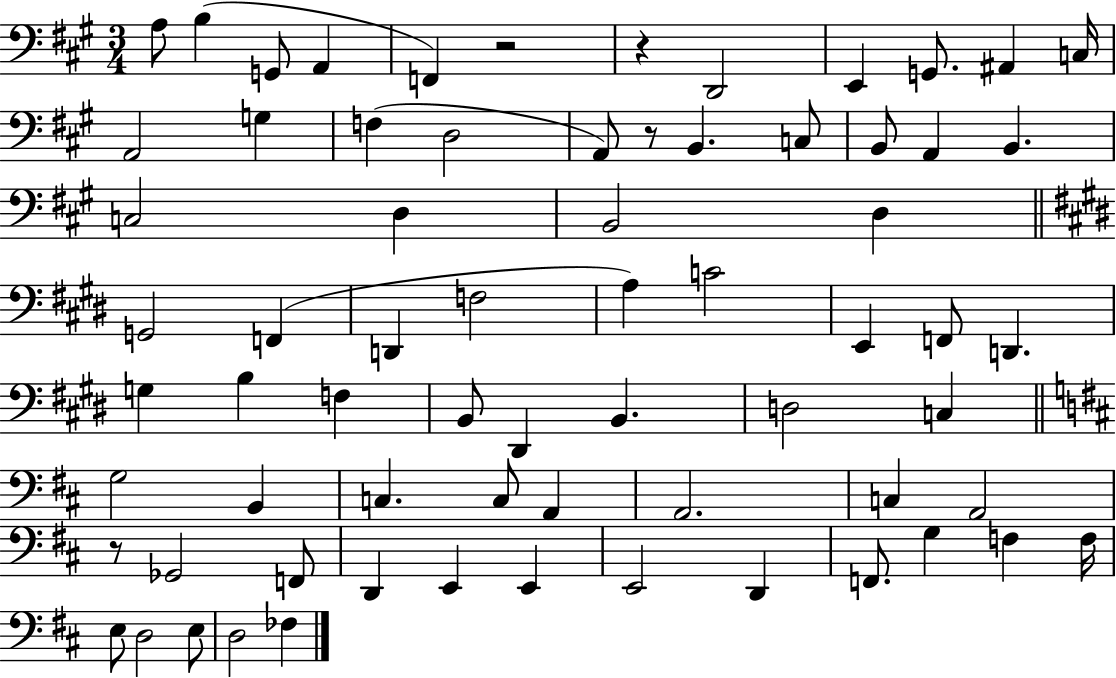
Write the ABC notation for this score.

X:1
T:
M:3/4
L:1/8
K:A clef=bass
A, (B,2 =G,, A,,2 | =F,,2) z4 | z2 D,,4 | E,,2 =G,,3/2 ^A,,2 =C,/2 |
A,,4 =G,2 | (=F,2 D,4 | A,,) z B,,3 =C, | B,, A,,2 B,,3 |
=C,4 D,2 | B,,4 D,2 ||
K:E clef=bass
=G,,4 (=F,,2 | =D,,2 =F,4 | A,2) =C4 | E,,2 =F,, =D,,3 |
=G,2 B,2 =F,2 | B,, D,,2 B,,3 | =D,4 =C,2 ||
K:D clef=bass
G,4 B,,2 | =C,3 =C, A,,2 | A,,6 | =C,2 A,,4 |
z _G,,4 =F,, | D,,2 E,,2 E,,2 | E,,4 D,,2 | =F,,3/2 G,2 =F,2 =F,/2 |
E, D,4 E, | D,4 _F,2 |]